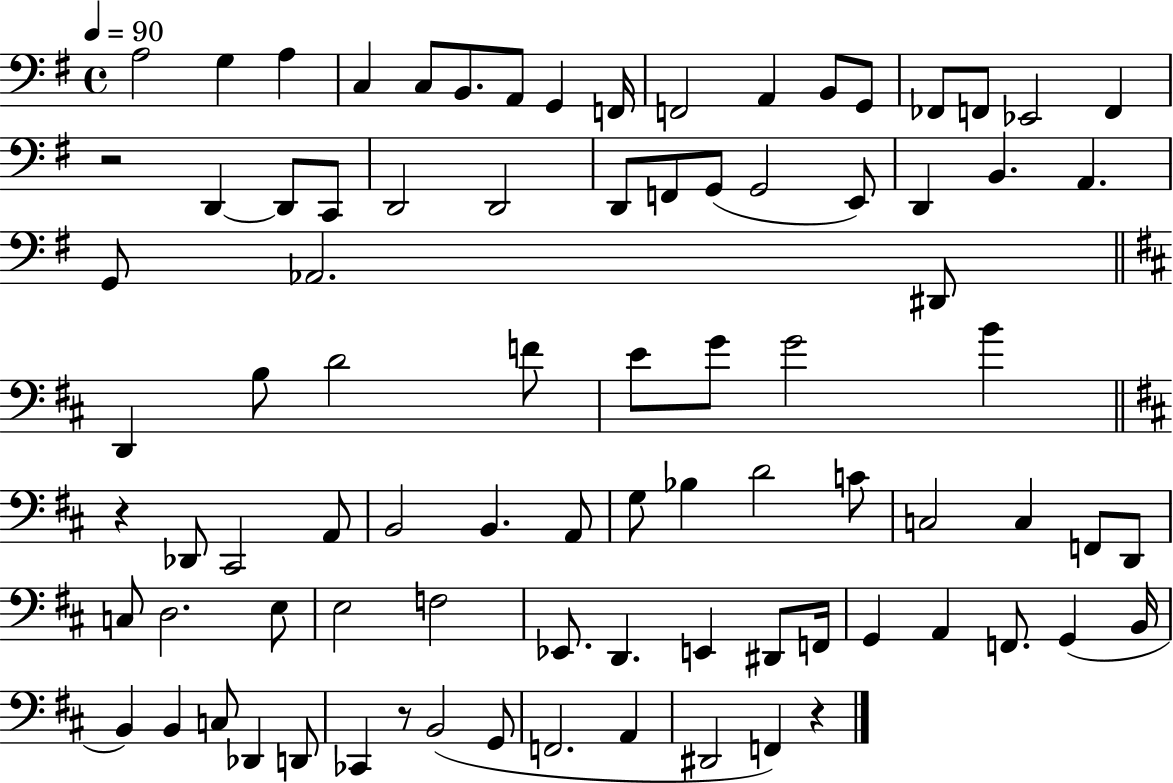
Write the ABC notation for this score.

X:1
T:
M:C
L:1/8
Q:1/4=90
K:G clef=bass
A,4 G,2 A,2 | C,2 C, B,,3/2 A,, G,,2 =F,,/2 | =F,,4 A,,2 B,, G,, | _F,, =F,, _E,,4 =F,,2 |
z4 D,,2- D,, C,, | D,,4 D,,4 | D,, =F,, (G,, G,,4 E,,) | D,,2 B,,3 A,,3 |
G,, _A,,6 ^D,, ||
K:Bm clef=bass
D,,2 B, D4 =F | E G G4 B2 ||
K:Bm clef=bass
z2 _D,, C,,4 A,, | B,,4 B,,3 A,, | G, _B,2 D4 =C | =C,4 =C,2 =F,, D,, |
=C, D,6 E, | E,4 =F,4 | _E,,3/2 D,,3 =E,,2 ^D,, =F,,/2 | G,,2 A,,2 =F,,3/2 (G,,2 B,,/2 |
B,,2) B,,2 =C, _D,,2 =D,, | _C,,2 z (B,,4 G,, | =F,,6 A,,2 | ^D,,4 =F,,2) z2 |]